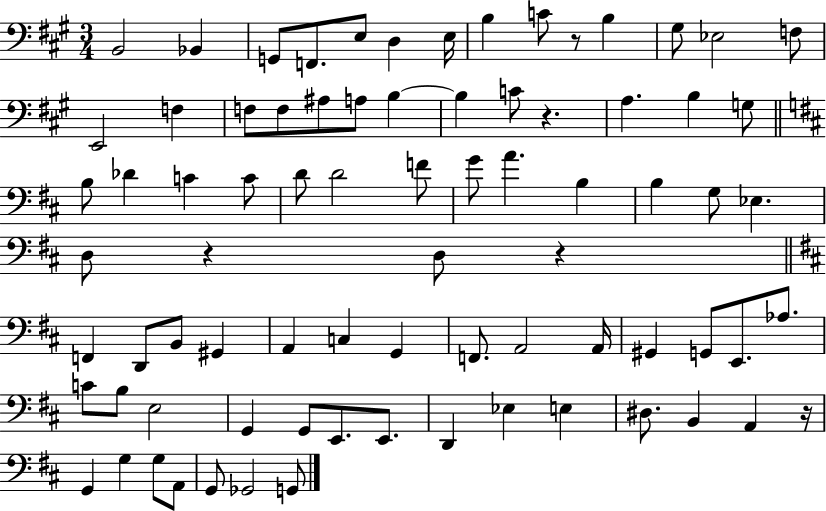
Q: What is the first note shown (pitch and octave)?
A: B2